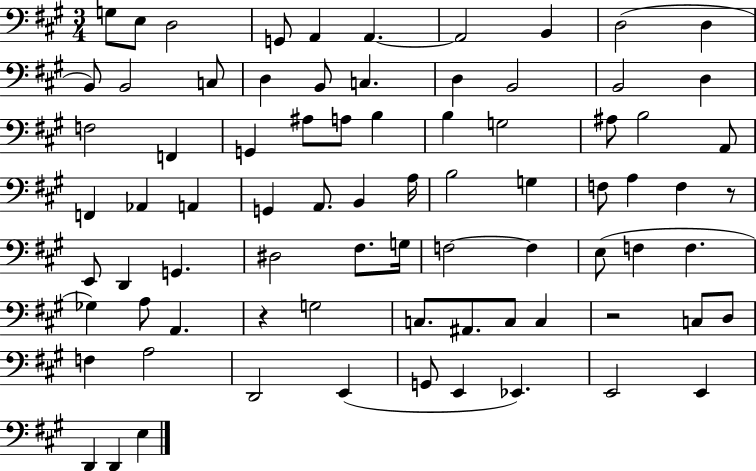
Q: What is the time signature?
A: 3/4